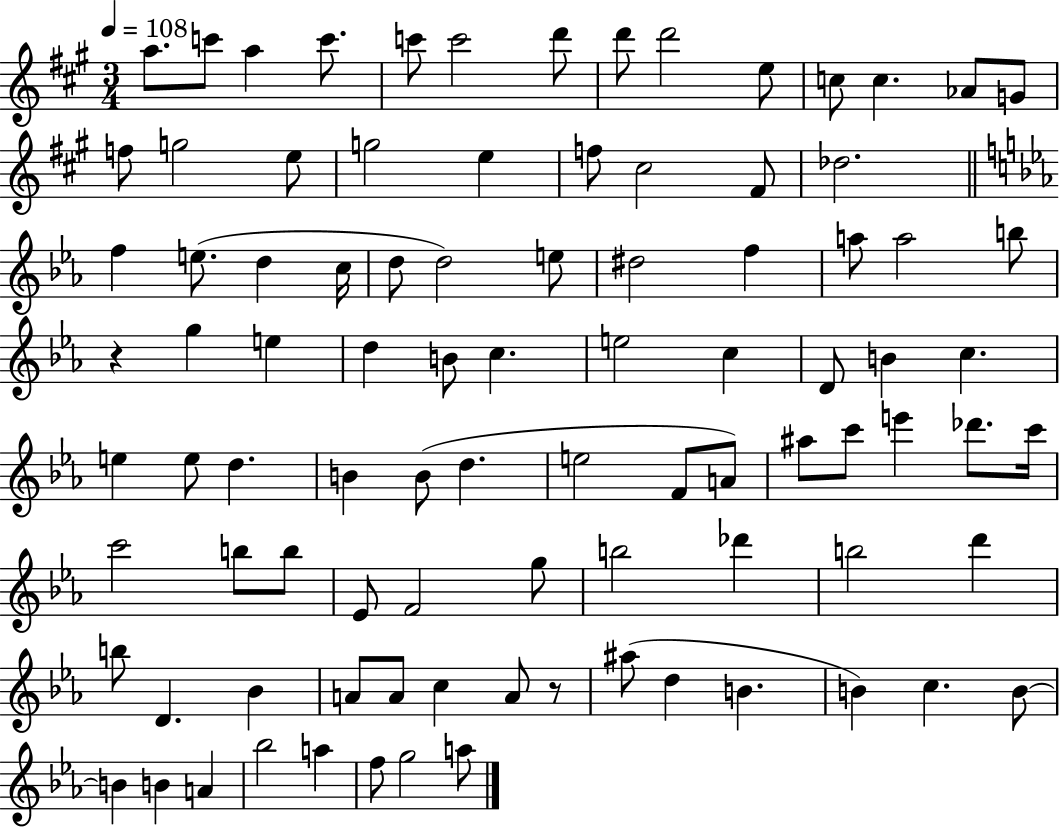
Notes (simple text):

A5/e. C6/e A5/q C6/e. C6/e C6/h D6/e D6/e D6/h E5/e C5/e C5/q. Ab4/e G4/e F5/e G5/h E5/e G5/h E5/q F5/e C#5/h F#4/e Db5/h. F5/q E5/e. D5/q C5/s D5/e D5/h E5/e D#5/h F5/q A5/e A5/h B5/e R/q G5/q E5/q D5/q B4/e C5/q. E5/h C5/q D4/e B4/q C5/q. E5/q E5/e D5/q. B4/q B4/e D5/q. E5/h F4/e A4/e A#5/e C6/e E6/q Db6/e. C6/s C6/h B5/e B5/e Eb4/e F4/h G5/e B5/h Db6/q B5/h D6/q B5/e D4/q. Bb4/q A4/e A4/e C5/q A4/e R/e A#5/e D5/q B4/q. B4/q C5/q. B4/e B4/q B4/q A4/q Bb5/h A5/q F5/e G5/h A5/e